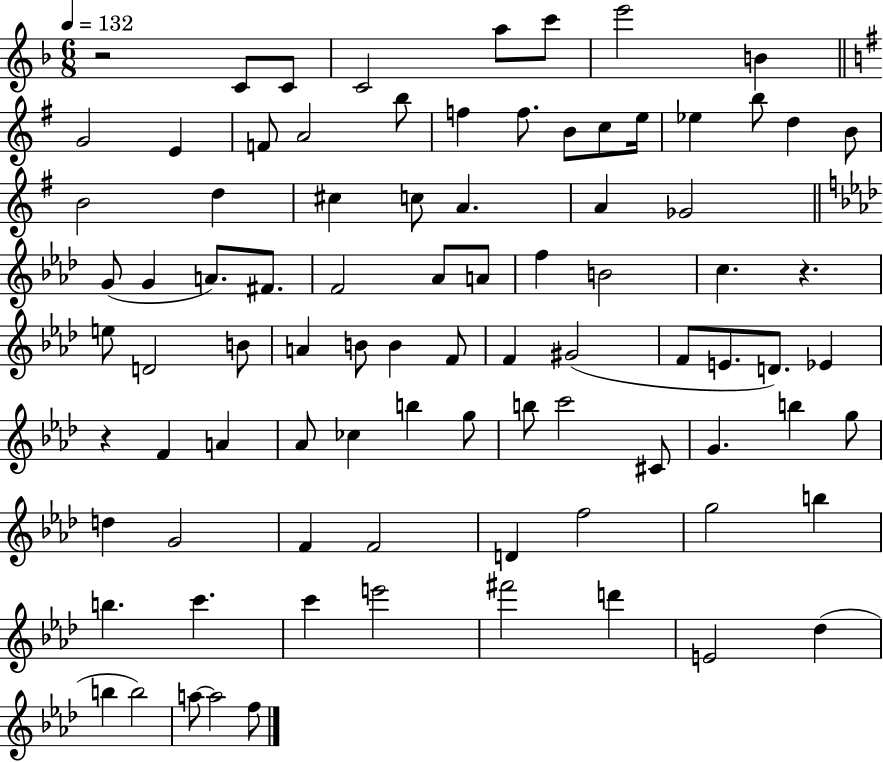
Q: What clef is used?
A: treble